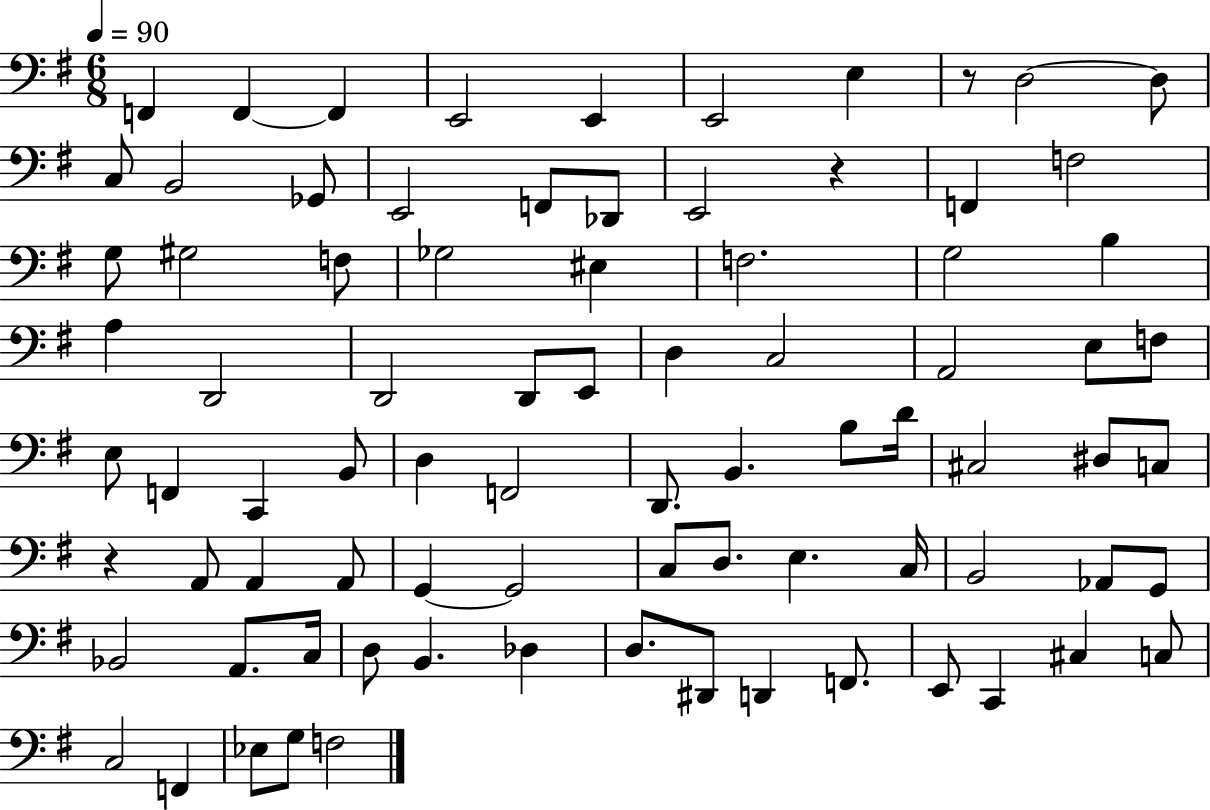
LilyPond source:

{
  \clef bass
  \numericTimeSignature
  \time 6/8
  \key g \major
  \tempo 4 = 90
  f,4 f,4~ f,4 | e,2 e,4 | e,2 e4 | r8 d2~ d8 | \break c8 b,2 ges,8 | e,2 f,8 des,8 | e,2 r4 | f,4 f2 | \break g8 gis2 f8 | ges2 eis4 | f2. | g2 b4 | \break a4 d,2 | d,2 d,8 e,8 | d4 c2 | a,2 e8 f8 | \break e8 f,4 c,4 b,8 | d4 f,2 | d,8. b,4. b8 d'16 | cis2 dis8 c8 | \break r4 a,8 a,4 a,8 | g,4~ g,2 | c8 d8. e4. c16 | b,2 aes,8 g,8 | \break bes,2 a,8. c16 | d8 b,4. des4 | d8. dis,8 d,4 f,8. | e,8 c,4 cis4 c8 | \break c2 f,4 | ees8 g8 f2 | \bar "|."
}